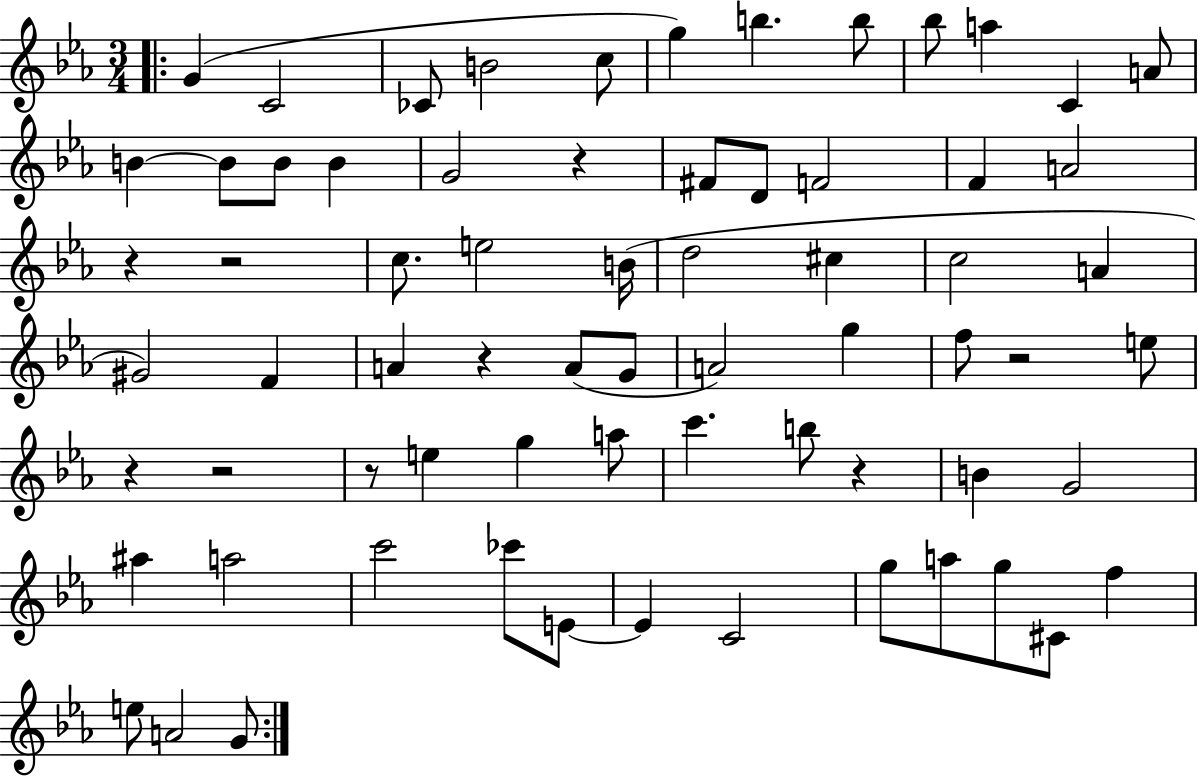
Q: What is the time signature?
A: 3/4